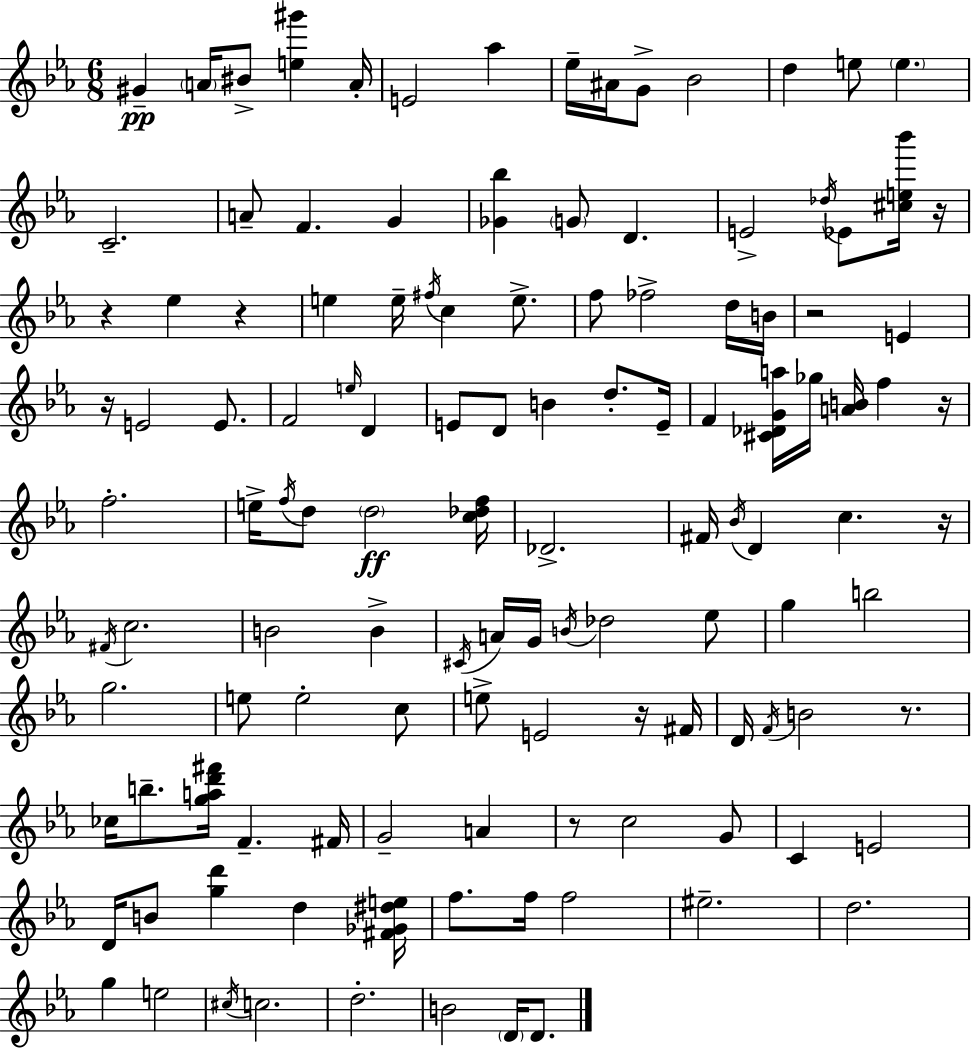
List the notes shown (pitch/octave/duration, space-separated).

G#4/q A4/s B#4/e [E5,G#6]/q A4/s E4/h Ab5/q Eb5/s A#4/s G4/e Bb4/h D5/q E5/e E5/q. C4/h. A4/e F4/q. G4/q [Gb4,Bb5]/q G4/e D4/q. E4/h {Db5/s} Eb4/e [C#5,E5,Bb6]/s R/s R/q Eb5/q R/q E5/q E5/s {F#5/s} C5/q E5/e. F5/e Fb5/h D5/s B4/s R/h E4/q R/s E4/h E4/e. F4/h {E5/s} D4/q E4/e D4/e B4/q D5/e. E4/s F4/q [C#4,Db4,G4,A5]/s Gb5/s [A4,B4]/s F5/q R/s F5/h. E5/s {F5/s} D5/e D5/h [C5,Db5,F5]/s Db4/h. F#4/s {Bb4/s} D4/q C5/q. R/s {F#4/s} C5/h. B4/h B4/q {C#4/s} A4/s G4/s {B4/s} Db5/h Eb5/e G5/q B5/h G5/h. E5/e E5/h C5/e E5/e E4/h R/s F#4/s D4/s {F4/s} B4/h R/e. Cb5/s B5/e. [G5,A5,D6,F#6]/s F4/q. F#4/s G4/h A4/q R/e C5/h G4/e C4/q E4/h D4/s B4/e [G5,D6]/q D5/q [F#4,Gb4,D#5,E5]/s F5/e. F5/s F5/h E#5/h. D5/h. G5/q E5/h {C#5/s} C5/h. D5/h. B4/h D4/s D4/e.